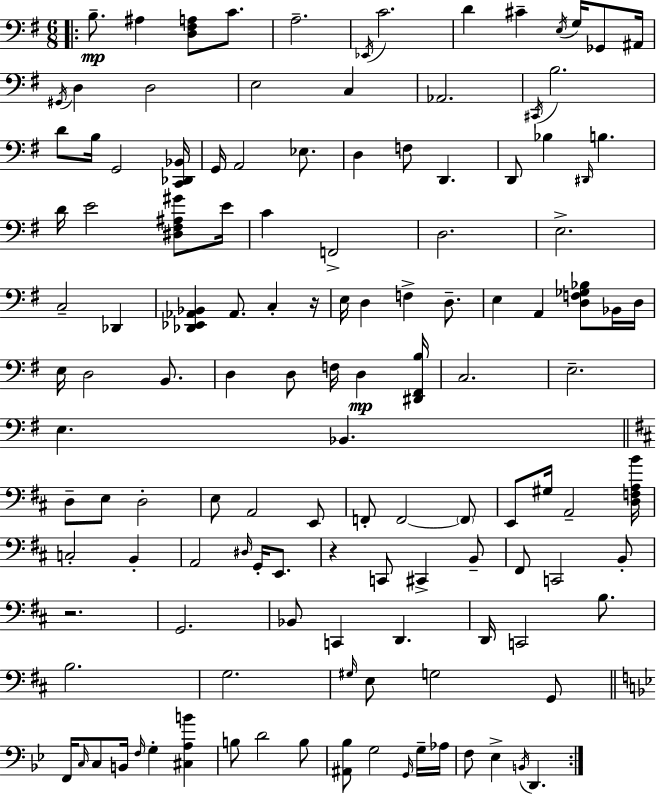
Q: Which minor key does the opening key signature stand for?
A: E minor